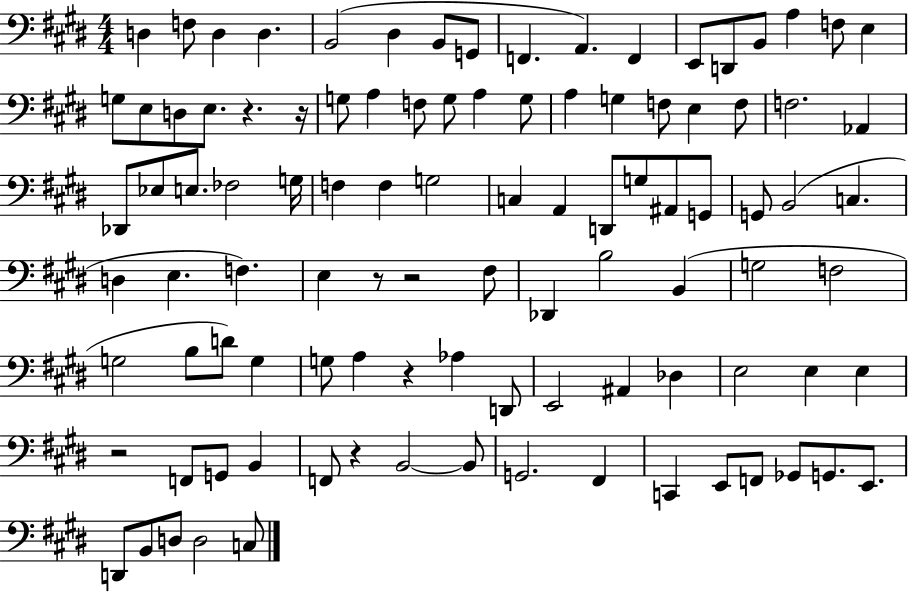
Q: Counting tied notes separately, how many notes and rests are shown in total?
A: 101